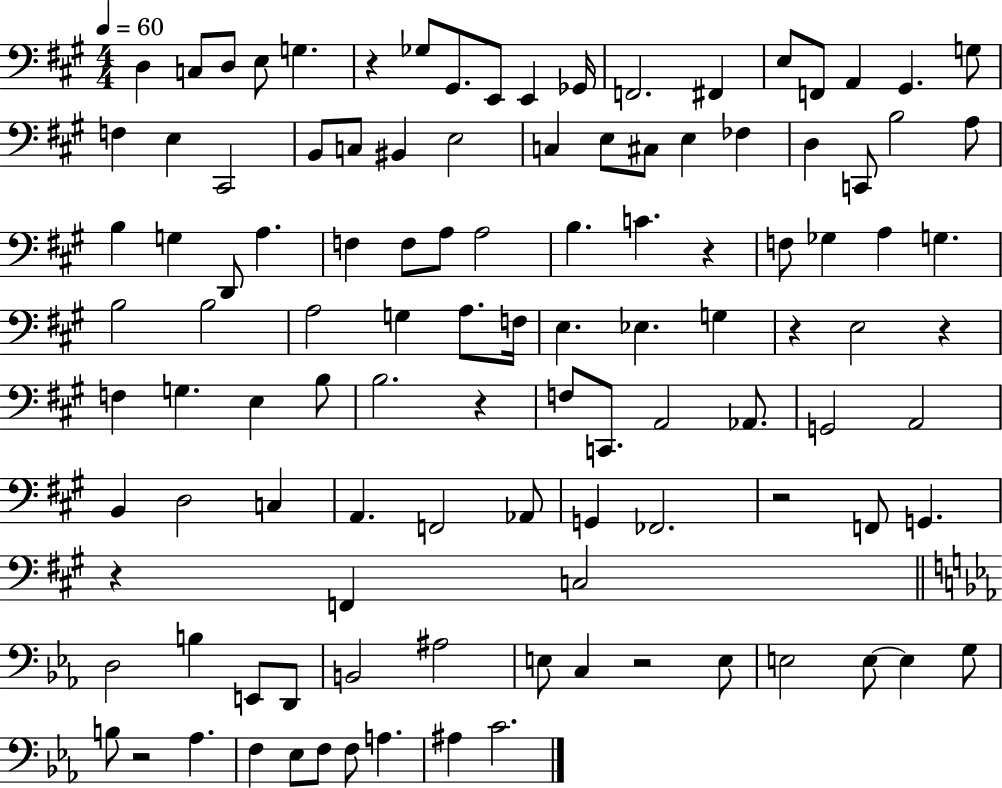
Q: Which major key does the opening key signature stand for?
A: A major